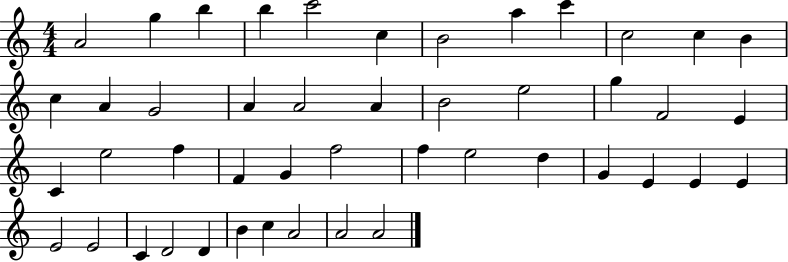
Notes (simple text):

A4/h G5/q B5/q B5/q C6/h C5/q B4/h A5/q C6/q C5/h C5/q B4/q C5/q A4/q G4/h A4/q A4/h A4/q B4/h E5/h G5/q F4/h E4/q C4/q E5/h F5/q F4/q G4/q F5/h F5/q E5/h D5/q G4/q E4/q E4/q E4/q E4/h E4/h C4/q D4/h D4/q B4/q C5/q A4/h A4/h A4/h